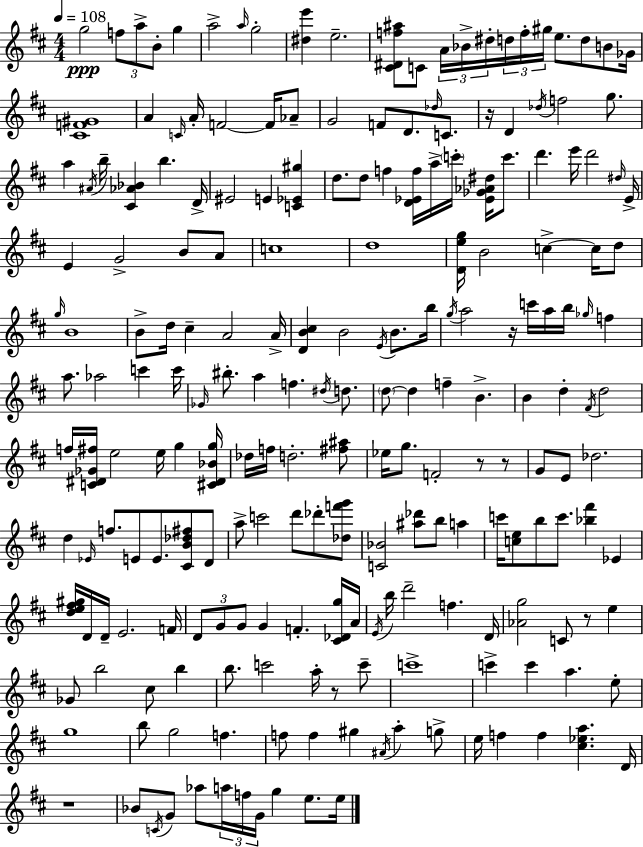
X:1
T:
M:4/4
L:1/8
Q:1/4=108
K:D
!ppp!g4 (3=f !accent!a .B g2 | !accent!a4 {a/2} .g4 | [^de']2 !tenuto!e6 | [C^D=f^a] =C (3=A/2 !accent!_B/2 .^d/2 (3=d/2 .=f/2 ^g/2 e3/2 =d =B _G/2 |
[C=F^G]8 | A2 {=C/2} .A/2 =F4- =F/2 !tenuto!_A | G4 =F D3/2 {_d/2} =C3/2 | z/2 D2 {/_d/2} =f4 g3/2 |
a2 {/^A/2} !tenuto!b/2 [C_A_B]2 =b3 !accent!D/2 | ^E4 =E2 [=C_E^g]2 | d3/2 d =f2 [D_E=f]/2 !accent!a/2 .=c'/2 [_E_G_A^d]/2 =c'3/2 | d'3 e'/2 d'4 {^d/2} !accent!E/2 |
E2 !accent!G4 B A | =c8 | d8 | [Deg]/2 B4 !accent!=c2- =c/2 d |
{g/2} B8 | !accent!B d/2 !tenuto!c2 A4 !accent!A/2 | [DBc]2 B4 {/E/2} B3/2 b/2 | {/g/2} a4 z/2 =c'/2 a/2 b/2 {_g/2} =f2 |
a3/2 _a4 =c'2 =c'/2 | {_G/2} .^b3/2 a2 =f3 {/^d/2} =d3/2 | d- d2 !tenuto!=f2 !accent!B3 | B2 .d2 {/F/2} d4 |
=f/2 [=C^D_G^f]/2 e4 e/2 =g2 [^C^D_B=g]/2 | _d/2 =f/2 .=d6 [^f^a] | _e/2 g3/2 .=F4 z z | G E _d6 |
d2 {_E/2} =f3/2 =E =E3/2 [CB_d^f] =D | !accent!a =c'4 d' ._d' [_d=f'g'] | [=C_B]4 [^a_d'] =b =a2 | =c'/2 [=ce] b =c'3/2 [_bf']2 _E2 |
[def^g]/2 D/2 !tenuto!D/2 E6 =F/2 | (3D G G G2 .=F3 [C_Dg]/2 A/2 | {/E/2} b/2 !tenuto!d'4 =f3 D/2 | [_Ag]4 =C z e2 |
_G b4 c b2 | b3/2 =c'4 .a/2 z !tenuto!=c' | !accent!=c'8 | !accent!=c'2 =c'2 a3 .e |
g8 | b g4 =f3 | =f =f2 ^g2 {/^A/2} .=a2 !accent!=g | e/2 =f2 =f2 [c_ea]3 D/2 |
z8 | _B {/=C/2} G _a (3=a/2 =f/2 G/2 g2 e3/2 e/2 |]